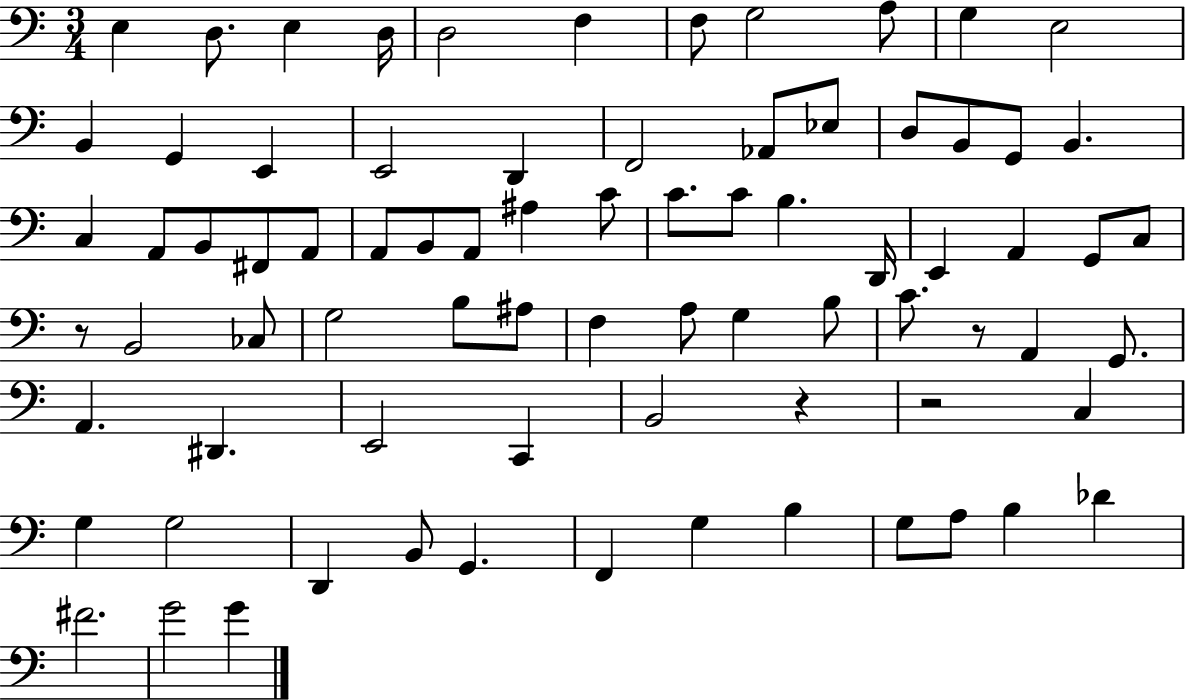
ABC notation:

X:1
T:
M:3/4
L:1/8
K:C clef=bass
E,2 D,3/2 E,2 D,/2 | D,4 F,2 | F, G,4 A, | G,2 E,4 |
B,,2 G,,2 E,,2 | E,,4 D,,2 | F,,4 _A,, _E, | D, B,, G,, B,,3 |
C,2 A,, B,, ^F,, A,, | A,, B,, A,, ^A,2 C | C3/2 C B,3 D,,/2 | E,,2 A,,2 G,, C, |
z B,,4 _C, | G,4 B, ^A, | F,2 A, G,2 B, | C3/2 z A,,2 G,,3/2 |
A,,3 ^D,,3 | E,,4 C,,2 | B,,4 z2 | z4 C,2 |
G,2 G,4 | D,,2 B,, G,,3 | F,,2 G,2 B,2 | G, A, B,2 _D2 |
^F6 | G4 G2 |]